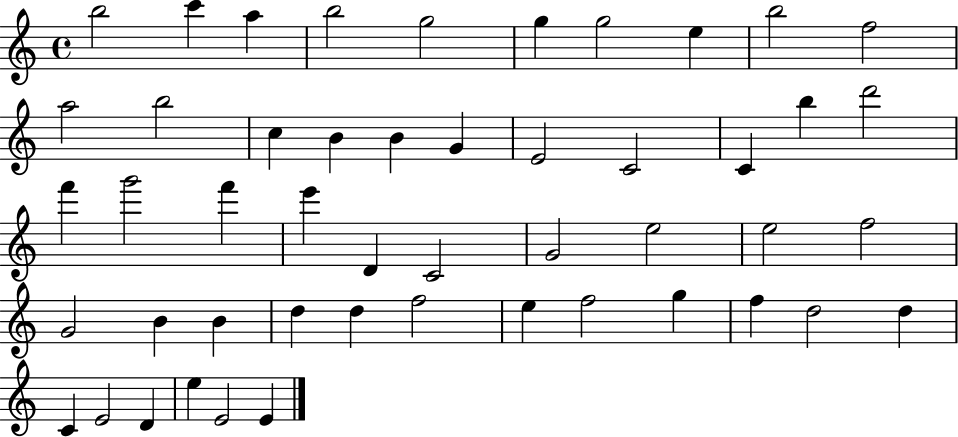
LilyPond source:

{
  \clef treble
  \time 4/4
  \defaultTimeSignature
  \key c \major
  b''2 c'''4 a''4 | b''2 g''2 | g''4 g''2 e''4 | b''2 f''2 | \break a''2 b''2 | c''4 b'4 b'4 g'4 | e'2 c'2 | c'4 b''4 d'''2 | \break f'''4 g'''2 f'''4 | e'''4 d'4 c'2 | g'2 e''2 | e''2 f''2 | \break g'2 b'4 b'4 | d''4 d''4 f''2 | e''4 f''2 g''4 | f''4 d''2 d''4 | \break c'4 e'2 d'4 | e''4 e'2 e'4 | \bar "|."
}